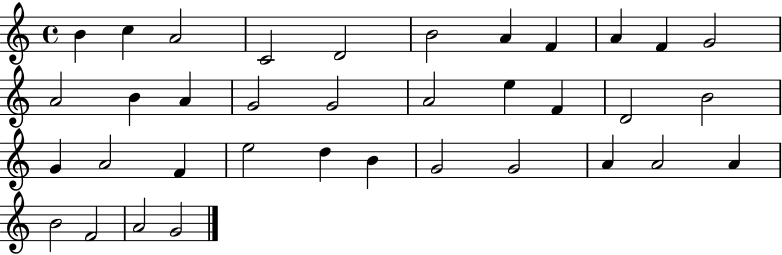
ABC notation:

X:1
T:
M:C
L:1/8
K:C
B2 c2 A4 | C4 D4 | B4 A2 F2 | A2 F2 G4 |
A4 B2 A2 | G4 G4 | A4 e2 F2 | D4 B4 |
G2 A4 F2 | e4 d2 B2 | G4 G4 | A2 A4 A2 |
B4 F4 | A4 G4 |]